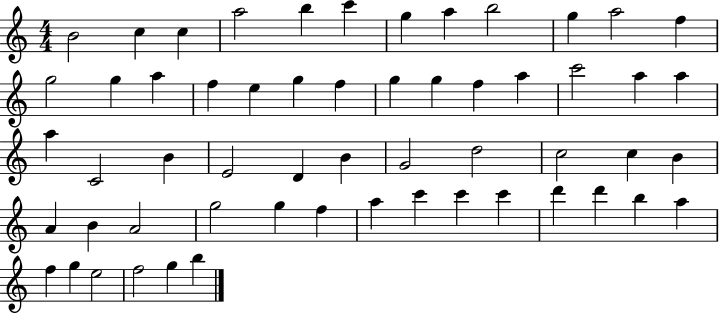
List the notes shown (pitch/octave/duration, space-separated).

B4/h C5/q C5/q A5/h B5/q C6/q G5/q A5/q B5/h G5/q A5/h F5/q G5/h G5/q A5/q F5/q E5/q G5/q F5/q G5/q G5/q F5/q A5/q C6/h A5/q A5/q A5/q C4/h B4/q E4/h D4/q B4/q G4/h D5/h C5/h C5/q B4/q A4/q B4/q A4/h G5/h G5/q F5/q A5/q C6/q C6/q C6/q D6/q D6/q B5/q A5/q F5/q G5/q E5/h F5/h G5/q B5/q